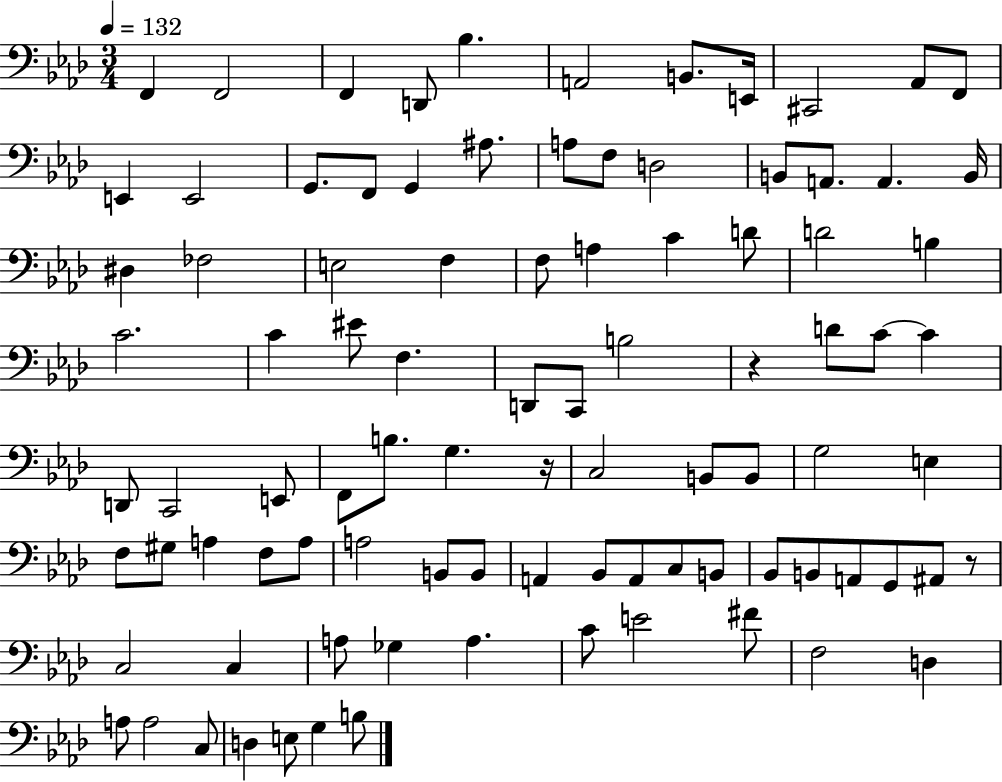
F2/q F2/h F2/q D2/e Bb3/q. A2/h B2/e. E2/s C#2/h Ab2/e F2/e E2/q E2/h G2/e. F2/e G2/q A#3/e. A3/e F3/e D3/h B2/e A2/e. A2/q. B2/s D#3/q Fb3/h E3/h F3/q F3/e A3/q C4/q D4/e D4/h B3/q C4/h. C4/q E#4/e F3/q. D2/e C2/e B3/h R/q D4/e C4/e C4/q D2/e C2/h E2/e F2/e B3/e. G3/q. R/s C3/h B2/e B2/e G3/h E3/q F3/e G#3/e A3/q F3/e A3/e A3/h B2/e B2/e A2/q Bb2/e A2/e C3/e B2/e Bb2/e B2/e A2/e G2/e A#2/e R/e C3/h C3/q A3/e Gb3/q A3/q. C4/e E4/h F#4/e F3/h D3/q A3/e A3/h C3/e D3/q E3/e G3/q B3/e